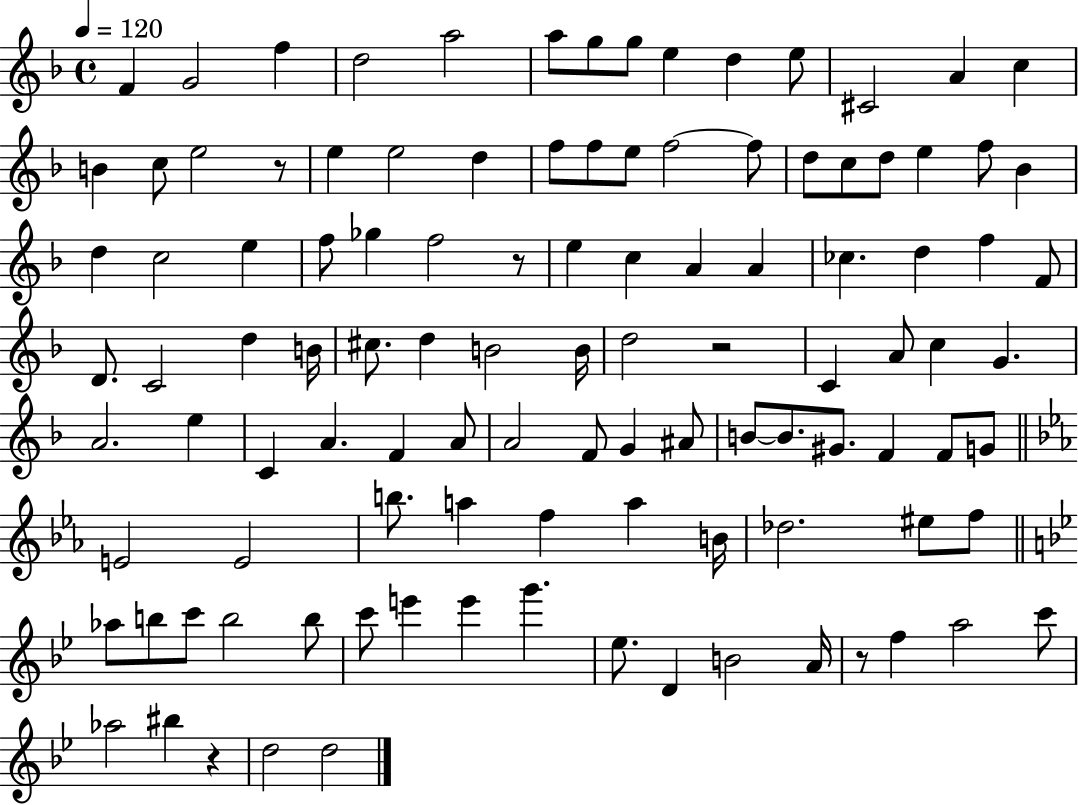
{
  \clef treble
  \time 4/4
  \defaultTimeSignature
  \key f \major
  \tempo 4 = 120
  f'4 g'2 f''4 | d''2 a''2 | a''8 g''8 g''8 e''4 d''4 e''8 | cis'2 a'4 c''4 | \break b'4 c''8 e''2 r8 | e''4 e''2 d''4 | f''8 f''8 e''8 f''2~ f''8 | d''8 c''8 d''8 e''4 f''8 bes'4 | \break d''4 c''2 e''4 | f''8 ges''4 f''2 r8 | e''4 c''4 a'4 a'4 | ces''4. d''4 f''4 f'8 | \break d'8. c'2 d''4 b'16 | cis''8. d''4 b'2 b'16 | d''2 r2 | c'4 a'8 c''4 g'4. | \break a'2. e''4 | c'4 a'4. f'4 a'8 | a'2 f'8 g'4 ais'8 | b'8~ b'8. gis'8. f'4 f'8 g'8 | \break \bar "||" \break \key c \minor e'2 e'2 | b''8. a''4 f''4 a''4 b'16 | des''2. eis''8 f''8 | \bar "||" \break \key bes \major aes''8 b''8 c'''8 b''2 b''8 | c'''8 e'''4 e'''4 g'''4. | ees''8. d'4 b'2 a'16 | r8 f''4 a''2 c'''8 | \break aes''2 bis''4 r4 | d''2 d''2 | \bar "|."
}